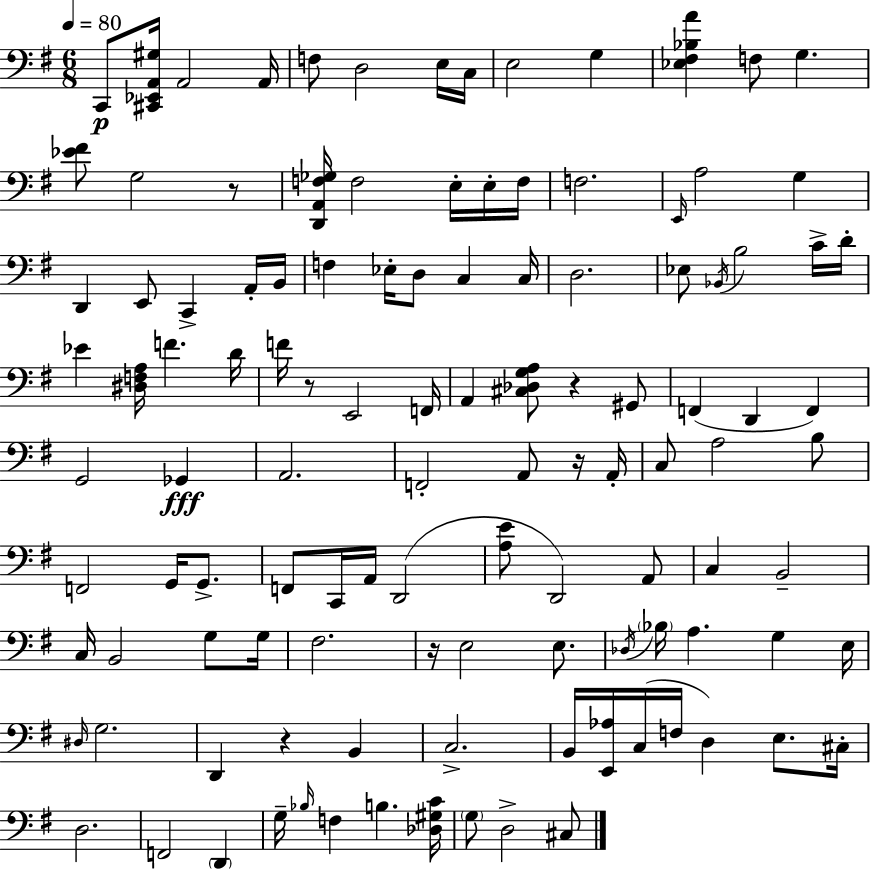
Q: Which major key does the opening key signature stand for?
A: G major